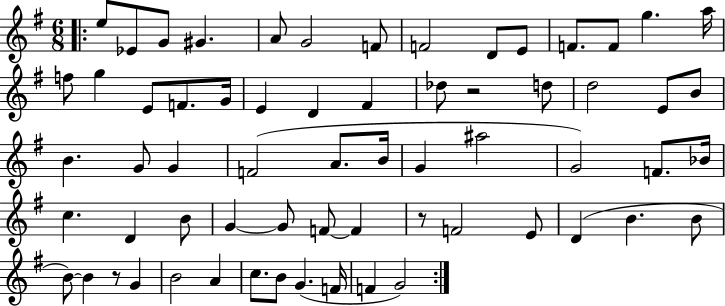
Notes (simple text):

E5/e Eb4/e G4/e G#4/q. A4/e G4/h F4/e F4/h D4/e E4/e F4/e. F4/e G5/q. A5/s F5/e G5/q E4/e F4/e. G4/s E4/q D4/q F#4/q Db5/e R/h D5/e D5/h E4/e B4/e B4/q. G4/e G4/q F4/h A4/e. B4/s G4/q A#5/h G4/h F4/e. Bb4/s C5/q. D4/q B4/e G4/q G4/e F4/e F4/q R/e F4/h E4/e D4/q B4/q. B4/e B4/e B4/q R/e G4/q B4/h A4/q C5/e. B4/e G4/q. F4/s F4/q G4/h